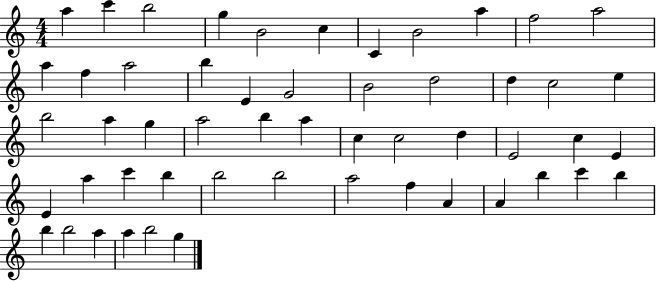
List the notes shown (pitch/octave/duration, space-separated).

A5/q C6/q B5/h G5/q B4/h C5/q C4/q B4/h A5/q F5/h A5/h A5/q F5/q A5/h B5/q E4/q G4/h B4/h D5/h D5/q C5/h E5/q B5/h A5/q G5/q A5/h B5/q A5/q C5/q C5/h D5/q E4/h C5/q E4/q E4/q A5/q C6/q B5/q B5/h B5/h A5/h F5/q A4/q A4/q B5/q C6/q B5/q B5/q B5/h A5/q A5/q B5/h G5/q